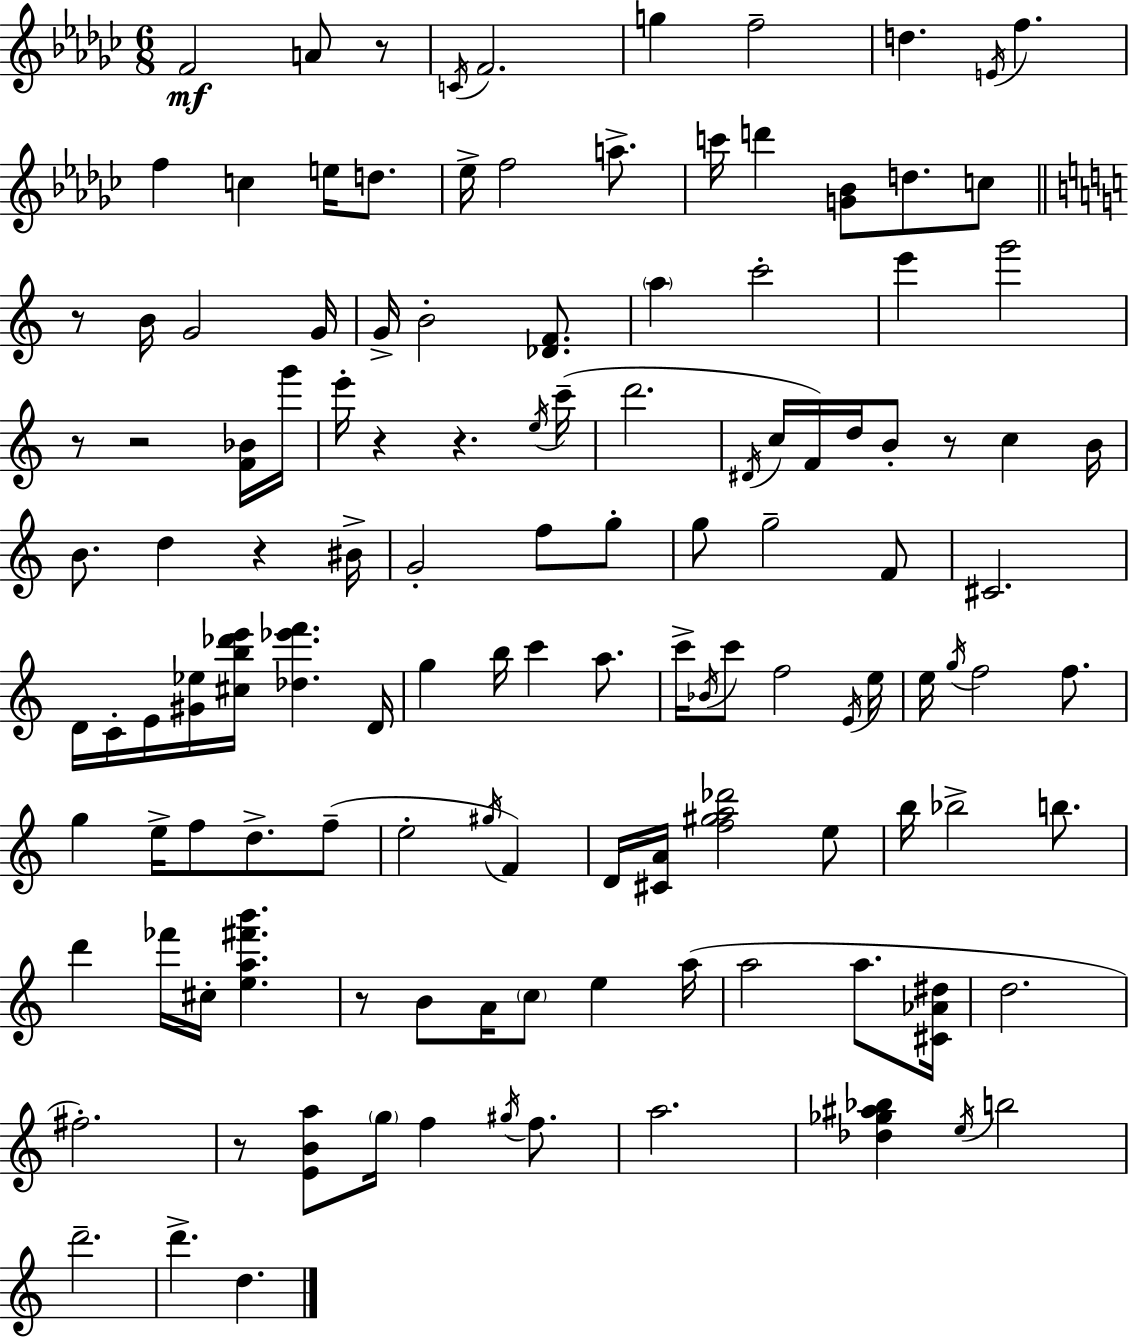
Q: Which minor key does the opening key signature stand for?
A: Eb minor